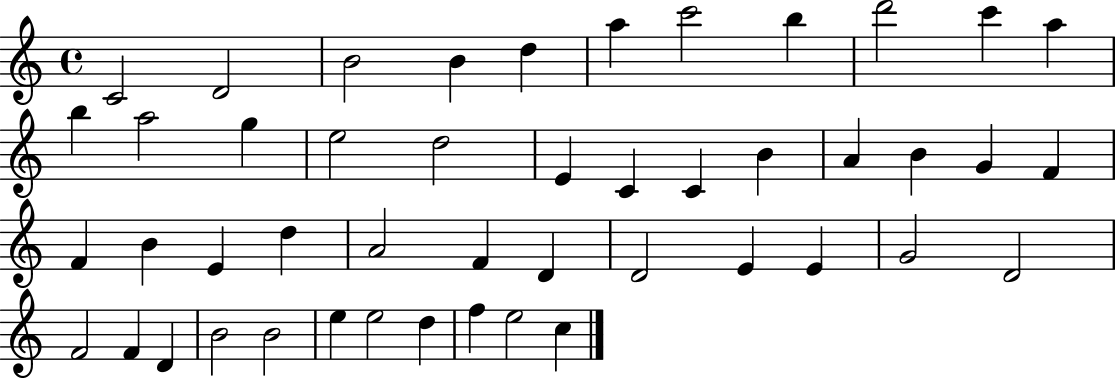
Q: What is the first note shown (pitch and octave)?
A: C4